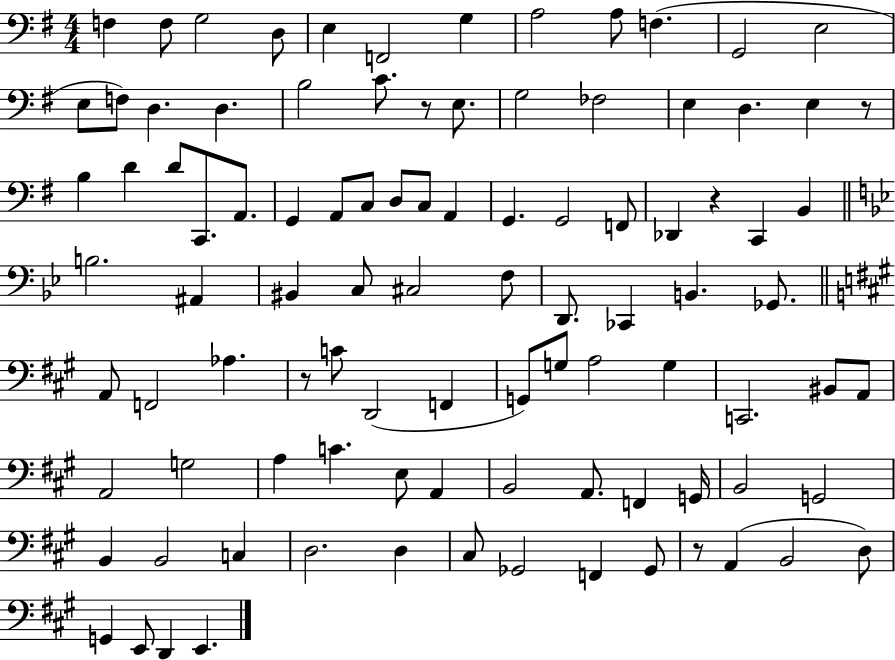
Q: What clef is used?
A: bass